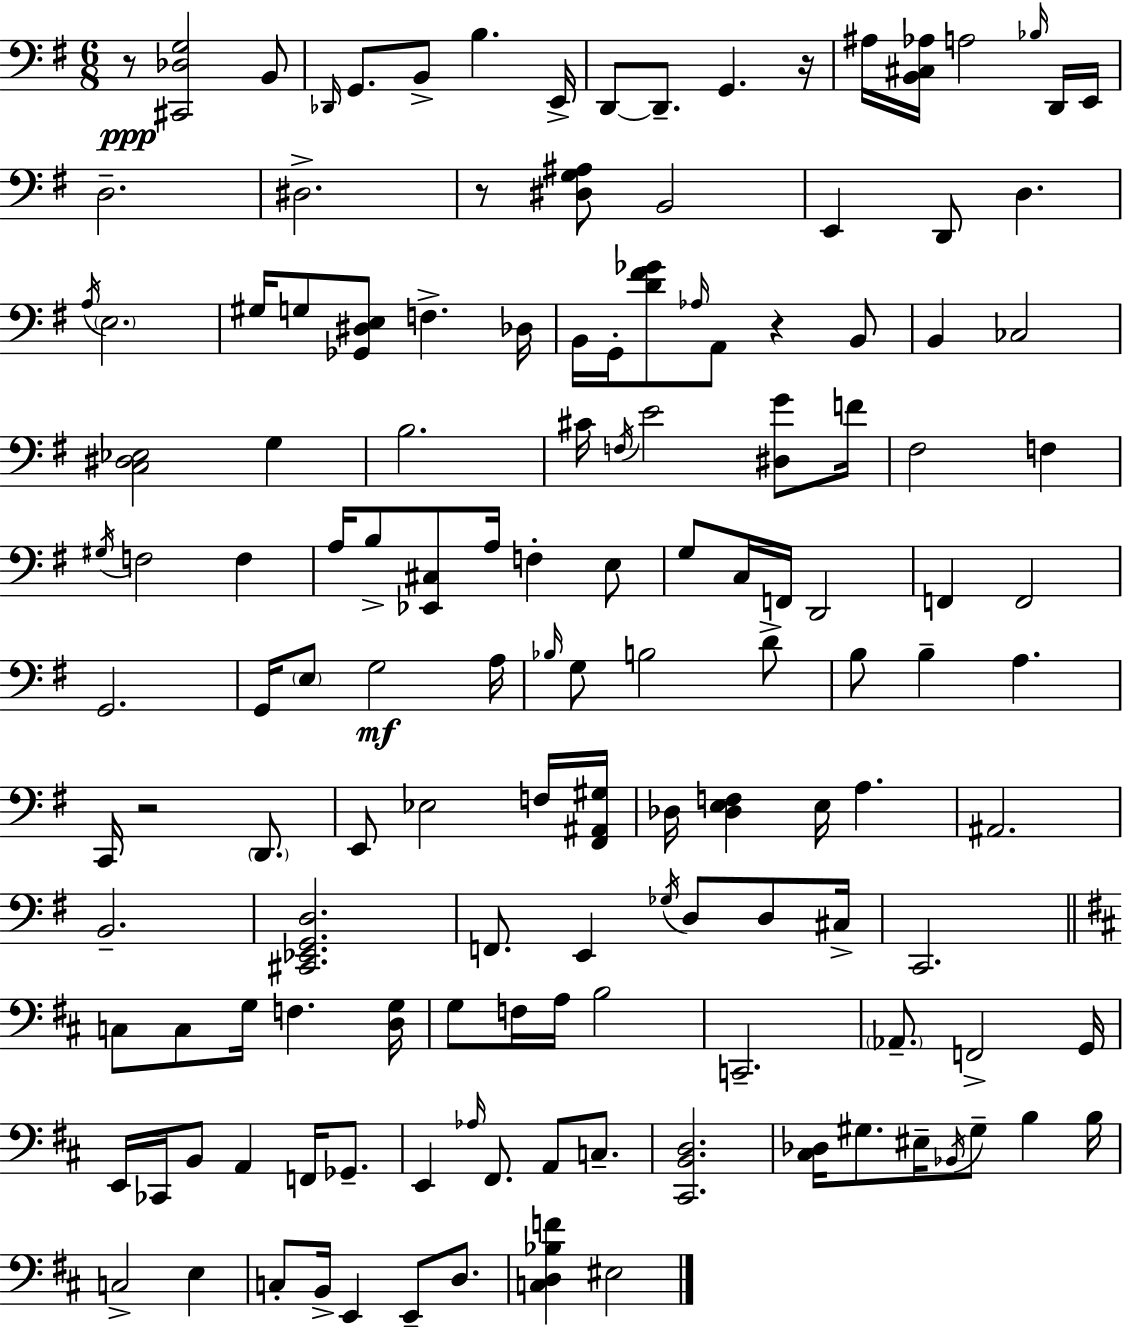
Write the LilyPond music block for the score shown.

{
  \clef bass
  \numericTimeSignature
  \time 6/8
  \key e \minor
  r8\ppp <cis, des g>2 b,8 | \grace { des,16 } g,8. b,8-> b4. e,16-> | d,8~ d,8.-- g,4. r16 | ais16 <b, cis aes>16 a2 \grace { bes16 } d,16 e,16 | \break d2.-- | dis2.-> | r8 <dis g ais>8 b,2 | e,4 d,8 d4. | \break \acciaccatura { a16 } \parenthesize e2. | gis16 g8 <ges, dis e>8 f4.-> des16 | b,16 g,16-. <d' fis' ges'>8 \grace { aes16 } a,8 r4 b,8 | b,4 ces2 | \break <c dis ees>2 g4 | b2. | cis'16 \acciaccatura { f16 } e'2 <dis g'>8 f'16 | fis2 f4 | \break \acciaccatura { gis16 } f2 f4 | a16 b8-> <ees, cis>8 a16 f4-. e8 | g8 c16 f,16 d,2 | f,4 f,2 | \break g,2. | g,16 \parenthesize e8 g2\mf a16 | \grace { bes16 } g8 b2 d'8-> | b8 b4-- a4. | \break c,16 r2 \parenthesize d,8. | e,8 ees2 f16 <fis, ais, gis>16 | des16 <des e f>4 e16 a4. | ais,2. | \break b,2.-- | <cis, ees, g, d>2. | f,8. e,4 \acciaccatura { ges16 } d8 d8 cis16-> | c,2. | \break \bar "||" \break \key b \minor c8 c8 g16 f4. <d g>16 | g8 f16 a16 b2 | c,2.-- | \parenthesize aes,8.-- f,2-> g,16 | \break e,16 ces,16 b,8 a,4 f,16 ges,8.-- | e,4 \grace { aes16 } fis,8. a,8 c8.-- | <cis, b, d>2. | <cis des>16 gis8. eis16-- \acciaccatura { bes,16 } gis8-- b4 b16 | \break c2-> e4 | c8-. b,16-> e,4 e,8-- d8. | <c d bes f'>4 eis2 | \bar "|."
}